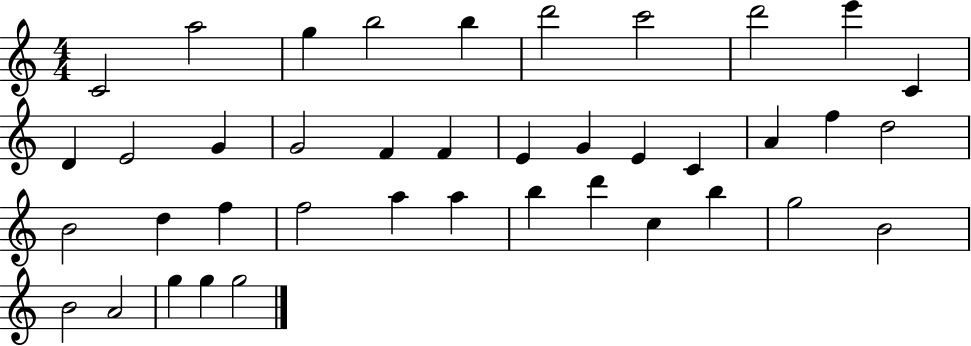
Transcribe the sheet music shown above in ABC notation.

X:1
T:
M:4/4
L:1/8
K:C
C4 a4 | g2 b4 b2 | d'4 c'4 | d'4 e'2 C2 |
D2 E4 G2 | G4 F2 F2 | E2 G2 E2 C2 | A2 f2 d4 |
B4 d2 f2 | f4 a2 a2 | b2 d'2 c2 b2 | g4 B4 |
B4 A4 | g2 g2 g4 |]